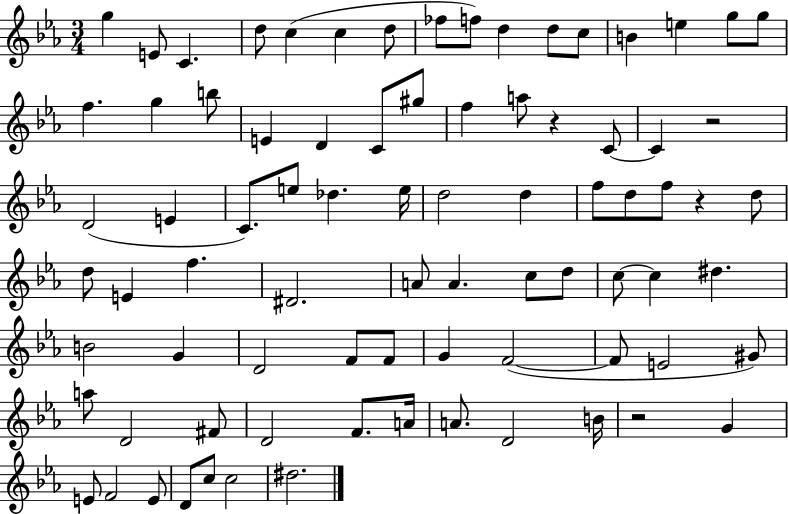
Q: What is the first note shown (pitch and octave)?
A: G5